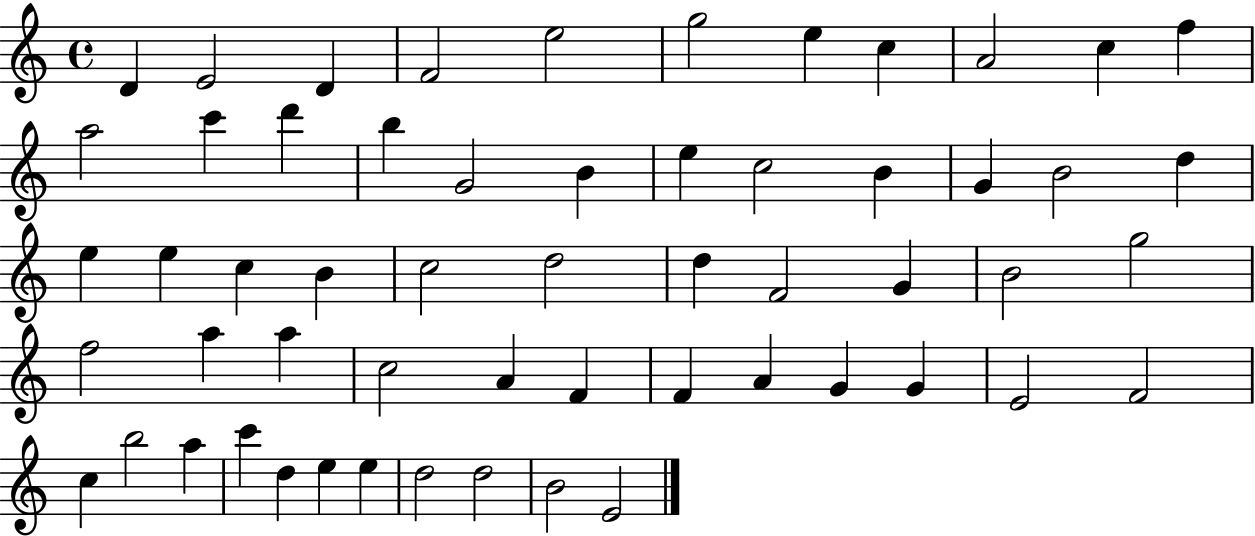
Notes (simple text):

D4/q E4/h D4/q F4/h E5/h G5/h E5/q C5/q A4/h C5/q F5/q A5/h C6/q D6/q B5/q G4/h B4/q E5/q C5/h B4/q G4/q B4/h D5/q E5/q E5/q C5/q B4/q C5/h D5/h D5/q F4/h G4/q B4/h G5/h F5/h A5/q A5/q C5/h A4/q F4/q F4/q A4/q G4/q G4/q E4/h F4/h C5/q B5/h A5/q C6/q D5/q E5/q E5/q D5/h D5/h B4/h E4/h